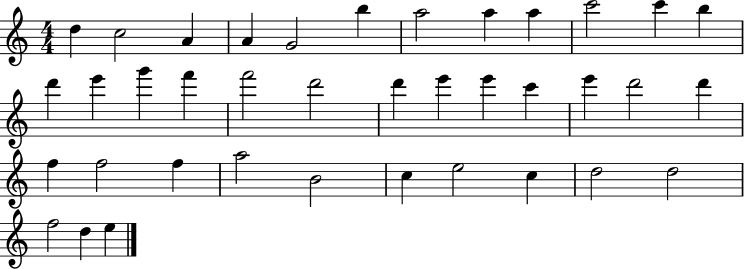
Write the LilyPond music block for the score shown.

{
  \clef treble
  \numericTimeSignature
  \time 4/4
  \key c \major
  d''4 c''2 a'4 | a'4 g'2 b''4 | a''2 a''4 a''4 | c'''2 c'''4 b''4 | \break d'''4 e'''4 g'''4 f'''4 | f'''2 d'''2 | d'''4 e'''4 e'''4 c'''4 | e'''4 d'''2 d'''4 | \break f''4 f''2 f''4 | a''2 b'2 | c''4 e''2 c''4 | d''2 d''2 | \break f''2 d''4 e''4 | \bar "|."
}